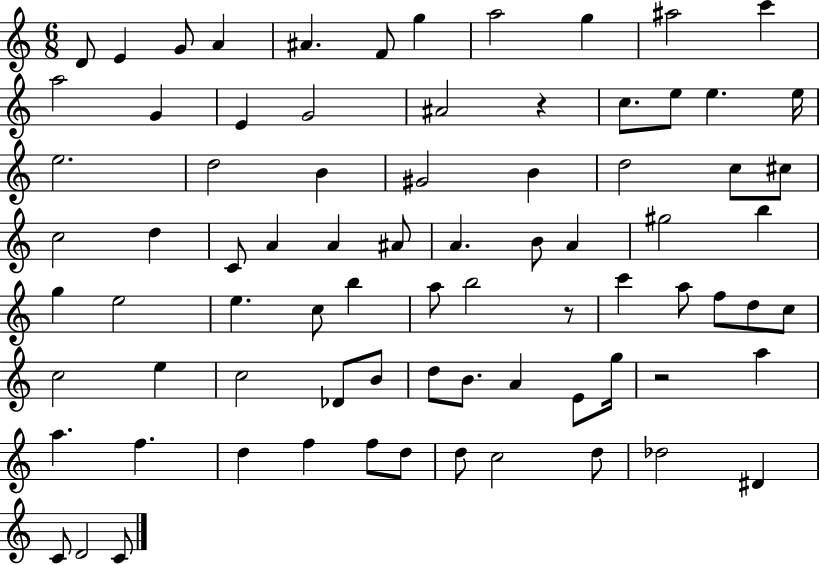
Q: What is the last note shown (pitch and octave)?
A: C4